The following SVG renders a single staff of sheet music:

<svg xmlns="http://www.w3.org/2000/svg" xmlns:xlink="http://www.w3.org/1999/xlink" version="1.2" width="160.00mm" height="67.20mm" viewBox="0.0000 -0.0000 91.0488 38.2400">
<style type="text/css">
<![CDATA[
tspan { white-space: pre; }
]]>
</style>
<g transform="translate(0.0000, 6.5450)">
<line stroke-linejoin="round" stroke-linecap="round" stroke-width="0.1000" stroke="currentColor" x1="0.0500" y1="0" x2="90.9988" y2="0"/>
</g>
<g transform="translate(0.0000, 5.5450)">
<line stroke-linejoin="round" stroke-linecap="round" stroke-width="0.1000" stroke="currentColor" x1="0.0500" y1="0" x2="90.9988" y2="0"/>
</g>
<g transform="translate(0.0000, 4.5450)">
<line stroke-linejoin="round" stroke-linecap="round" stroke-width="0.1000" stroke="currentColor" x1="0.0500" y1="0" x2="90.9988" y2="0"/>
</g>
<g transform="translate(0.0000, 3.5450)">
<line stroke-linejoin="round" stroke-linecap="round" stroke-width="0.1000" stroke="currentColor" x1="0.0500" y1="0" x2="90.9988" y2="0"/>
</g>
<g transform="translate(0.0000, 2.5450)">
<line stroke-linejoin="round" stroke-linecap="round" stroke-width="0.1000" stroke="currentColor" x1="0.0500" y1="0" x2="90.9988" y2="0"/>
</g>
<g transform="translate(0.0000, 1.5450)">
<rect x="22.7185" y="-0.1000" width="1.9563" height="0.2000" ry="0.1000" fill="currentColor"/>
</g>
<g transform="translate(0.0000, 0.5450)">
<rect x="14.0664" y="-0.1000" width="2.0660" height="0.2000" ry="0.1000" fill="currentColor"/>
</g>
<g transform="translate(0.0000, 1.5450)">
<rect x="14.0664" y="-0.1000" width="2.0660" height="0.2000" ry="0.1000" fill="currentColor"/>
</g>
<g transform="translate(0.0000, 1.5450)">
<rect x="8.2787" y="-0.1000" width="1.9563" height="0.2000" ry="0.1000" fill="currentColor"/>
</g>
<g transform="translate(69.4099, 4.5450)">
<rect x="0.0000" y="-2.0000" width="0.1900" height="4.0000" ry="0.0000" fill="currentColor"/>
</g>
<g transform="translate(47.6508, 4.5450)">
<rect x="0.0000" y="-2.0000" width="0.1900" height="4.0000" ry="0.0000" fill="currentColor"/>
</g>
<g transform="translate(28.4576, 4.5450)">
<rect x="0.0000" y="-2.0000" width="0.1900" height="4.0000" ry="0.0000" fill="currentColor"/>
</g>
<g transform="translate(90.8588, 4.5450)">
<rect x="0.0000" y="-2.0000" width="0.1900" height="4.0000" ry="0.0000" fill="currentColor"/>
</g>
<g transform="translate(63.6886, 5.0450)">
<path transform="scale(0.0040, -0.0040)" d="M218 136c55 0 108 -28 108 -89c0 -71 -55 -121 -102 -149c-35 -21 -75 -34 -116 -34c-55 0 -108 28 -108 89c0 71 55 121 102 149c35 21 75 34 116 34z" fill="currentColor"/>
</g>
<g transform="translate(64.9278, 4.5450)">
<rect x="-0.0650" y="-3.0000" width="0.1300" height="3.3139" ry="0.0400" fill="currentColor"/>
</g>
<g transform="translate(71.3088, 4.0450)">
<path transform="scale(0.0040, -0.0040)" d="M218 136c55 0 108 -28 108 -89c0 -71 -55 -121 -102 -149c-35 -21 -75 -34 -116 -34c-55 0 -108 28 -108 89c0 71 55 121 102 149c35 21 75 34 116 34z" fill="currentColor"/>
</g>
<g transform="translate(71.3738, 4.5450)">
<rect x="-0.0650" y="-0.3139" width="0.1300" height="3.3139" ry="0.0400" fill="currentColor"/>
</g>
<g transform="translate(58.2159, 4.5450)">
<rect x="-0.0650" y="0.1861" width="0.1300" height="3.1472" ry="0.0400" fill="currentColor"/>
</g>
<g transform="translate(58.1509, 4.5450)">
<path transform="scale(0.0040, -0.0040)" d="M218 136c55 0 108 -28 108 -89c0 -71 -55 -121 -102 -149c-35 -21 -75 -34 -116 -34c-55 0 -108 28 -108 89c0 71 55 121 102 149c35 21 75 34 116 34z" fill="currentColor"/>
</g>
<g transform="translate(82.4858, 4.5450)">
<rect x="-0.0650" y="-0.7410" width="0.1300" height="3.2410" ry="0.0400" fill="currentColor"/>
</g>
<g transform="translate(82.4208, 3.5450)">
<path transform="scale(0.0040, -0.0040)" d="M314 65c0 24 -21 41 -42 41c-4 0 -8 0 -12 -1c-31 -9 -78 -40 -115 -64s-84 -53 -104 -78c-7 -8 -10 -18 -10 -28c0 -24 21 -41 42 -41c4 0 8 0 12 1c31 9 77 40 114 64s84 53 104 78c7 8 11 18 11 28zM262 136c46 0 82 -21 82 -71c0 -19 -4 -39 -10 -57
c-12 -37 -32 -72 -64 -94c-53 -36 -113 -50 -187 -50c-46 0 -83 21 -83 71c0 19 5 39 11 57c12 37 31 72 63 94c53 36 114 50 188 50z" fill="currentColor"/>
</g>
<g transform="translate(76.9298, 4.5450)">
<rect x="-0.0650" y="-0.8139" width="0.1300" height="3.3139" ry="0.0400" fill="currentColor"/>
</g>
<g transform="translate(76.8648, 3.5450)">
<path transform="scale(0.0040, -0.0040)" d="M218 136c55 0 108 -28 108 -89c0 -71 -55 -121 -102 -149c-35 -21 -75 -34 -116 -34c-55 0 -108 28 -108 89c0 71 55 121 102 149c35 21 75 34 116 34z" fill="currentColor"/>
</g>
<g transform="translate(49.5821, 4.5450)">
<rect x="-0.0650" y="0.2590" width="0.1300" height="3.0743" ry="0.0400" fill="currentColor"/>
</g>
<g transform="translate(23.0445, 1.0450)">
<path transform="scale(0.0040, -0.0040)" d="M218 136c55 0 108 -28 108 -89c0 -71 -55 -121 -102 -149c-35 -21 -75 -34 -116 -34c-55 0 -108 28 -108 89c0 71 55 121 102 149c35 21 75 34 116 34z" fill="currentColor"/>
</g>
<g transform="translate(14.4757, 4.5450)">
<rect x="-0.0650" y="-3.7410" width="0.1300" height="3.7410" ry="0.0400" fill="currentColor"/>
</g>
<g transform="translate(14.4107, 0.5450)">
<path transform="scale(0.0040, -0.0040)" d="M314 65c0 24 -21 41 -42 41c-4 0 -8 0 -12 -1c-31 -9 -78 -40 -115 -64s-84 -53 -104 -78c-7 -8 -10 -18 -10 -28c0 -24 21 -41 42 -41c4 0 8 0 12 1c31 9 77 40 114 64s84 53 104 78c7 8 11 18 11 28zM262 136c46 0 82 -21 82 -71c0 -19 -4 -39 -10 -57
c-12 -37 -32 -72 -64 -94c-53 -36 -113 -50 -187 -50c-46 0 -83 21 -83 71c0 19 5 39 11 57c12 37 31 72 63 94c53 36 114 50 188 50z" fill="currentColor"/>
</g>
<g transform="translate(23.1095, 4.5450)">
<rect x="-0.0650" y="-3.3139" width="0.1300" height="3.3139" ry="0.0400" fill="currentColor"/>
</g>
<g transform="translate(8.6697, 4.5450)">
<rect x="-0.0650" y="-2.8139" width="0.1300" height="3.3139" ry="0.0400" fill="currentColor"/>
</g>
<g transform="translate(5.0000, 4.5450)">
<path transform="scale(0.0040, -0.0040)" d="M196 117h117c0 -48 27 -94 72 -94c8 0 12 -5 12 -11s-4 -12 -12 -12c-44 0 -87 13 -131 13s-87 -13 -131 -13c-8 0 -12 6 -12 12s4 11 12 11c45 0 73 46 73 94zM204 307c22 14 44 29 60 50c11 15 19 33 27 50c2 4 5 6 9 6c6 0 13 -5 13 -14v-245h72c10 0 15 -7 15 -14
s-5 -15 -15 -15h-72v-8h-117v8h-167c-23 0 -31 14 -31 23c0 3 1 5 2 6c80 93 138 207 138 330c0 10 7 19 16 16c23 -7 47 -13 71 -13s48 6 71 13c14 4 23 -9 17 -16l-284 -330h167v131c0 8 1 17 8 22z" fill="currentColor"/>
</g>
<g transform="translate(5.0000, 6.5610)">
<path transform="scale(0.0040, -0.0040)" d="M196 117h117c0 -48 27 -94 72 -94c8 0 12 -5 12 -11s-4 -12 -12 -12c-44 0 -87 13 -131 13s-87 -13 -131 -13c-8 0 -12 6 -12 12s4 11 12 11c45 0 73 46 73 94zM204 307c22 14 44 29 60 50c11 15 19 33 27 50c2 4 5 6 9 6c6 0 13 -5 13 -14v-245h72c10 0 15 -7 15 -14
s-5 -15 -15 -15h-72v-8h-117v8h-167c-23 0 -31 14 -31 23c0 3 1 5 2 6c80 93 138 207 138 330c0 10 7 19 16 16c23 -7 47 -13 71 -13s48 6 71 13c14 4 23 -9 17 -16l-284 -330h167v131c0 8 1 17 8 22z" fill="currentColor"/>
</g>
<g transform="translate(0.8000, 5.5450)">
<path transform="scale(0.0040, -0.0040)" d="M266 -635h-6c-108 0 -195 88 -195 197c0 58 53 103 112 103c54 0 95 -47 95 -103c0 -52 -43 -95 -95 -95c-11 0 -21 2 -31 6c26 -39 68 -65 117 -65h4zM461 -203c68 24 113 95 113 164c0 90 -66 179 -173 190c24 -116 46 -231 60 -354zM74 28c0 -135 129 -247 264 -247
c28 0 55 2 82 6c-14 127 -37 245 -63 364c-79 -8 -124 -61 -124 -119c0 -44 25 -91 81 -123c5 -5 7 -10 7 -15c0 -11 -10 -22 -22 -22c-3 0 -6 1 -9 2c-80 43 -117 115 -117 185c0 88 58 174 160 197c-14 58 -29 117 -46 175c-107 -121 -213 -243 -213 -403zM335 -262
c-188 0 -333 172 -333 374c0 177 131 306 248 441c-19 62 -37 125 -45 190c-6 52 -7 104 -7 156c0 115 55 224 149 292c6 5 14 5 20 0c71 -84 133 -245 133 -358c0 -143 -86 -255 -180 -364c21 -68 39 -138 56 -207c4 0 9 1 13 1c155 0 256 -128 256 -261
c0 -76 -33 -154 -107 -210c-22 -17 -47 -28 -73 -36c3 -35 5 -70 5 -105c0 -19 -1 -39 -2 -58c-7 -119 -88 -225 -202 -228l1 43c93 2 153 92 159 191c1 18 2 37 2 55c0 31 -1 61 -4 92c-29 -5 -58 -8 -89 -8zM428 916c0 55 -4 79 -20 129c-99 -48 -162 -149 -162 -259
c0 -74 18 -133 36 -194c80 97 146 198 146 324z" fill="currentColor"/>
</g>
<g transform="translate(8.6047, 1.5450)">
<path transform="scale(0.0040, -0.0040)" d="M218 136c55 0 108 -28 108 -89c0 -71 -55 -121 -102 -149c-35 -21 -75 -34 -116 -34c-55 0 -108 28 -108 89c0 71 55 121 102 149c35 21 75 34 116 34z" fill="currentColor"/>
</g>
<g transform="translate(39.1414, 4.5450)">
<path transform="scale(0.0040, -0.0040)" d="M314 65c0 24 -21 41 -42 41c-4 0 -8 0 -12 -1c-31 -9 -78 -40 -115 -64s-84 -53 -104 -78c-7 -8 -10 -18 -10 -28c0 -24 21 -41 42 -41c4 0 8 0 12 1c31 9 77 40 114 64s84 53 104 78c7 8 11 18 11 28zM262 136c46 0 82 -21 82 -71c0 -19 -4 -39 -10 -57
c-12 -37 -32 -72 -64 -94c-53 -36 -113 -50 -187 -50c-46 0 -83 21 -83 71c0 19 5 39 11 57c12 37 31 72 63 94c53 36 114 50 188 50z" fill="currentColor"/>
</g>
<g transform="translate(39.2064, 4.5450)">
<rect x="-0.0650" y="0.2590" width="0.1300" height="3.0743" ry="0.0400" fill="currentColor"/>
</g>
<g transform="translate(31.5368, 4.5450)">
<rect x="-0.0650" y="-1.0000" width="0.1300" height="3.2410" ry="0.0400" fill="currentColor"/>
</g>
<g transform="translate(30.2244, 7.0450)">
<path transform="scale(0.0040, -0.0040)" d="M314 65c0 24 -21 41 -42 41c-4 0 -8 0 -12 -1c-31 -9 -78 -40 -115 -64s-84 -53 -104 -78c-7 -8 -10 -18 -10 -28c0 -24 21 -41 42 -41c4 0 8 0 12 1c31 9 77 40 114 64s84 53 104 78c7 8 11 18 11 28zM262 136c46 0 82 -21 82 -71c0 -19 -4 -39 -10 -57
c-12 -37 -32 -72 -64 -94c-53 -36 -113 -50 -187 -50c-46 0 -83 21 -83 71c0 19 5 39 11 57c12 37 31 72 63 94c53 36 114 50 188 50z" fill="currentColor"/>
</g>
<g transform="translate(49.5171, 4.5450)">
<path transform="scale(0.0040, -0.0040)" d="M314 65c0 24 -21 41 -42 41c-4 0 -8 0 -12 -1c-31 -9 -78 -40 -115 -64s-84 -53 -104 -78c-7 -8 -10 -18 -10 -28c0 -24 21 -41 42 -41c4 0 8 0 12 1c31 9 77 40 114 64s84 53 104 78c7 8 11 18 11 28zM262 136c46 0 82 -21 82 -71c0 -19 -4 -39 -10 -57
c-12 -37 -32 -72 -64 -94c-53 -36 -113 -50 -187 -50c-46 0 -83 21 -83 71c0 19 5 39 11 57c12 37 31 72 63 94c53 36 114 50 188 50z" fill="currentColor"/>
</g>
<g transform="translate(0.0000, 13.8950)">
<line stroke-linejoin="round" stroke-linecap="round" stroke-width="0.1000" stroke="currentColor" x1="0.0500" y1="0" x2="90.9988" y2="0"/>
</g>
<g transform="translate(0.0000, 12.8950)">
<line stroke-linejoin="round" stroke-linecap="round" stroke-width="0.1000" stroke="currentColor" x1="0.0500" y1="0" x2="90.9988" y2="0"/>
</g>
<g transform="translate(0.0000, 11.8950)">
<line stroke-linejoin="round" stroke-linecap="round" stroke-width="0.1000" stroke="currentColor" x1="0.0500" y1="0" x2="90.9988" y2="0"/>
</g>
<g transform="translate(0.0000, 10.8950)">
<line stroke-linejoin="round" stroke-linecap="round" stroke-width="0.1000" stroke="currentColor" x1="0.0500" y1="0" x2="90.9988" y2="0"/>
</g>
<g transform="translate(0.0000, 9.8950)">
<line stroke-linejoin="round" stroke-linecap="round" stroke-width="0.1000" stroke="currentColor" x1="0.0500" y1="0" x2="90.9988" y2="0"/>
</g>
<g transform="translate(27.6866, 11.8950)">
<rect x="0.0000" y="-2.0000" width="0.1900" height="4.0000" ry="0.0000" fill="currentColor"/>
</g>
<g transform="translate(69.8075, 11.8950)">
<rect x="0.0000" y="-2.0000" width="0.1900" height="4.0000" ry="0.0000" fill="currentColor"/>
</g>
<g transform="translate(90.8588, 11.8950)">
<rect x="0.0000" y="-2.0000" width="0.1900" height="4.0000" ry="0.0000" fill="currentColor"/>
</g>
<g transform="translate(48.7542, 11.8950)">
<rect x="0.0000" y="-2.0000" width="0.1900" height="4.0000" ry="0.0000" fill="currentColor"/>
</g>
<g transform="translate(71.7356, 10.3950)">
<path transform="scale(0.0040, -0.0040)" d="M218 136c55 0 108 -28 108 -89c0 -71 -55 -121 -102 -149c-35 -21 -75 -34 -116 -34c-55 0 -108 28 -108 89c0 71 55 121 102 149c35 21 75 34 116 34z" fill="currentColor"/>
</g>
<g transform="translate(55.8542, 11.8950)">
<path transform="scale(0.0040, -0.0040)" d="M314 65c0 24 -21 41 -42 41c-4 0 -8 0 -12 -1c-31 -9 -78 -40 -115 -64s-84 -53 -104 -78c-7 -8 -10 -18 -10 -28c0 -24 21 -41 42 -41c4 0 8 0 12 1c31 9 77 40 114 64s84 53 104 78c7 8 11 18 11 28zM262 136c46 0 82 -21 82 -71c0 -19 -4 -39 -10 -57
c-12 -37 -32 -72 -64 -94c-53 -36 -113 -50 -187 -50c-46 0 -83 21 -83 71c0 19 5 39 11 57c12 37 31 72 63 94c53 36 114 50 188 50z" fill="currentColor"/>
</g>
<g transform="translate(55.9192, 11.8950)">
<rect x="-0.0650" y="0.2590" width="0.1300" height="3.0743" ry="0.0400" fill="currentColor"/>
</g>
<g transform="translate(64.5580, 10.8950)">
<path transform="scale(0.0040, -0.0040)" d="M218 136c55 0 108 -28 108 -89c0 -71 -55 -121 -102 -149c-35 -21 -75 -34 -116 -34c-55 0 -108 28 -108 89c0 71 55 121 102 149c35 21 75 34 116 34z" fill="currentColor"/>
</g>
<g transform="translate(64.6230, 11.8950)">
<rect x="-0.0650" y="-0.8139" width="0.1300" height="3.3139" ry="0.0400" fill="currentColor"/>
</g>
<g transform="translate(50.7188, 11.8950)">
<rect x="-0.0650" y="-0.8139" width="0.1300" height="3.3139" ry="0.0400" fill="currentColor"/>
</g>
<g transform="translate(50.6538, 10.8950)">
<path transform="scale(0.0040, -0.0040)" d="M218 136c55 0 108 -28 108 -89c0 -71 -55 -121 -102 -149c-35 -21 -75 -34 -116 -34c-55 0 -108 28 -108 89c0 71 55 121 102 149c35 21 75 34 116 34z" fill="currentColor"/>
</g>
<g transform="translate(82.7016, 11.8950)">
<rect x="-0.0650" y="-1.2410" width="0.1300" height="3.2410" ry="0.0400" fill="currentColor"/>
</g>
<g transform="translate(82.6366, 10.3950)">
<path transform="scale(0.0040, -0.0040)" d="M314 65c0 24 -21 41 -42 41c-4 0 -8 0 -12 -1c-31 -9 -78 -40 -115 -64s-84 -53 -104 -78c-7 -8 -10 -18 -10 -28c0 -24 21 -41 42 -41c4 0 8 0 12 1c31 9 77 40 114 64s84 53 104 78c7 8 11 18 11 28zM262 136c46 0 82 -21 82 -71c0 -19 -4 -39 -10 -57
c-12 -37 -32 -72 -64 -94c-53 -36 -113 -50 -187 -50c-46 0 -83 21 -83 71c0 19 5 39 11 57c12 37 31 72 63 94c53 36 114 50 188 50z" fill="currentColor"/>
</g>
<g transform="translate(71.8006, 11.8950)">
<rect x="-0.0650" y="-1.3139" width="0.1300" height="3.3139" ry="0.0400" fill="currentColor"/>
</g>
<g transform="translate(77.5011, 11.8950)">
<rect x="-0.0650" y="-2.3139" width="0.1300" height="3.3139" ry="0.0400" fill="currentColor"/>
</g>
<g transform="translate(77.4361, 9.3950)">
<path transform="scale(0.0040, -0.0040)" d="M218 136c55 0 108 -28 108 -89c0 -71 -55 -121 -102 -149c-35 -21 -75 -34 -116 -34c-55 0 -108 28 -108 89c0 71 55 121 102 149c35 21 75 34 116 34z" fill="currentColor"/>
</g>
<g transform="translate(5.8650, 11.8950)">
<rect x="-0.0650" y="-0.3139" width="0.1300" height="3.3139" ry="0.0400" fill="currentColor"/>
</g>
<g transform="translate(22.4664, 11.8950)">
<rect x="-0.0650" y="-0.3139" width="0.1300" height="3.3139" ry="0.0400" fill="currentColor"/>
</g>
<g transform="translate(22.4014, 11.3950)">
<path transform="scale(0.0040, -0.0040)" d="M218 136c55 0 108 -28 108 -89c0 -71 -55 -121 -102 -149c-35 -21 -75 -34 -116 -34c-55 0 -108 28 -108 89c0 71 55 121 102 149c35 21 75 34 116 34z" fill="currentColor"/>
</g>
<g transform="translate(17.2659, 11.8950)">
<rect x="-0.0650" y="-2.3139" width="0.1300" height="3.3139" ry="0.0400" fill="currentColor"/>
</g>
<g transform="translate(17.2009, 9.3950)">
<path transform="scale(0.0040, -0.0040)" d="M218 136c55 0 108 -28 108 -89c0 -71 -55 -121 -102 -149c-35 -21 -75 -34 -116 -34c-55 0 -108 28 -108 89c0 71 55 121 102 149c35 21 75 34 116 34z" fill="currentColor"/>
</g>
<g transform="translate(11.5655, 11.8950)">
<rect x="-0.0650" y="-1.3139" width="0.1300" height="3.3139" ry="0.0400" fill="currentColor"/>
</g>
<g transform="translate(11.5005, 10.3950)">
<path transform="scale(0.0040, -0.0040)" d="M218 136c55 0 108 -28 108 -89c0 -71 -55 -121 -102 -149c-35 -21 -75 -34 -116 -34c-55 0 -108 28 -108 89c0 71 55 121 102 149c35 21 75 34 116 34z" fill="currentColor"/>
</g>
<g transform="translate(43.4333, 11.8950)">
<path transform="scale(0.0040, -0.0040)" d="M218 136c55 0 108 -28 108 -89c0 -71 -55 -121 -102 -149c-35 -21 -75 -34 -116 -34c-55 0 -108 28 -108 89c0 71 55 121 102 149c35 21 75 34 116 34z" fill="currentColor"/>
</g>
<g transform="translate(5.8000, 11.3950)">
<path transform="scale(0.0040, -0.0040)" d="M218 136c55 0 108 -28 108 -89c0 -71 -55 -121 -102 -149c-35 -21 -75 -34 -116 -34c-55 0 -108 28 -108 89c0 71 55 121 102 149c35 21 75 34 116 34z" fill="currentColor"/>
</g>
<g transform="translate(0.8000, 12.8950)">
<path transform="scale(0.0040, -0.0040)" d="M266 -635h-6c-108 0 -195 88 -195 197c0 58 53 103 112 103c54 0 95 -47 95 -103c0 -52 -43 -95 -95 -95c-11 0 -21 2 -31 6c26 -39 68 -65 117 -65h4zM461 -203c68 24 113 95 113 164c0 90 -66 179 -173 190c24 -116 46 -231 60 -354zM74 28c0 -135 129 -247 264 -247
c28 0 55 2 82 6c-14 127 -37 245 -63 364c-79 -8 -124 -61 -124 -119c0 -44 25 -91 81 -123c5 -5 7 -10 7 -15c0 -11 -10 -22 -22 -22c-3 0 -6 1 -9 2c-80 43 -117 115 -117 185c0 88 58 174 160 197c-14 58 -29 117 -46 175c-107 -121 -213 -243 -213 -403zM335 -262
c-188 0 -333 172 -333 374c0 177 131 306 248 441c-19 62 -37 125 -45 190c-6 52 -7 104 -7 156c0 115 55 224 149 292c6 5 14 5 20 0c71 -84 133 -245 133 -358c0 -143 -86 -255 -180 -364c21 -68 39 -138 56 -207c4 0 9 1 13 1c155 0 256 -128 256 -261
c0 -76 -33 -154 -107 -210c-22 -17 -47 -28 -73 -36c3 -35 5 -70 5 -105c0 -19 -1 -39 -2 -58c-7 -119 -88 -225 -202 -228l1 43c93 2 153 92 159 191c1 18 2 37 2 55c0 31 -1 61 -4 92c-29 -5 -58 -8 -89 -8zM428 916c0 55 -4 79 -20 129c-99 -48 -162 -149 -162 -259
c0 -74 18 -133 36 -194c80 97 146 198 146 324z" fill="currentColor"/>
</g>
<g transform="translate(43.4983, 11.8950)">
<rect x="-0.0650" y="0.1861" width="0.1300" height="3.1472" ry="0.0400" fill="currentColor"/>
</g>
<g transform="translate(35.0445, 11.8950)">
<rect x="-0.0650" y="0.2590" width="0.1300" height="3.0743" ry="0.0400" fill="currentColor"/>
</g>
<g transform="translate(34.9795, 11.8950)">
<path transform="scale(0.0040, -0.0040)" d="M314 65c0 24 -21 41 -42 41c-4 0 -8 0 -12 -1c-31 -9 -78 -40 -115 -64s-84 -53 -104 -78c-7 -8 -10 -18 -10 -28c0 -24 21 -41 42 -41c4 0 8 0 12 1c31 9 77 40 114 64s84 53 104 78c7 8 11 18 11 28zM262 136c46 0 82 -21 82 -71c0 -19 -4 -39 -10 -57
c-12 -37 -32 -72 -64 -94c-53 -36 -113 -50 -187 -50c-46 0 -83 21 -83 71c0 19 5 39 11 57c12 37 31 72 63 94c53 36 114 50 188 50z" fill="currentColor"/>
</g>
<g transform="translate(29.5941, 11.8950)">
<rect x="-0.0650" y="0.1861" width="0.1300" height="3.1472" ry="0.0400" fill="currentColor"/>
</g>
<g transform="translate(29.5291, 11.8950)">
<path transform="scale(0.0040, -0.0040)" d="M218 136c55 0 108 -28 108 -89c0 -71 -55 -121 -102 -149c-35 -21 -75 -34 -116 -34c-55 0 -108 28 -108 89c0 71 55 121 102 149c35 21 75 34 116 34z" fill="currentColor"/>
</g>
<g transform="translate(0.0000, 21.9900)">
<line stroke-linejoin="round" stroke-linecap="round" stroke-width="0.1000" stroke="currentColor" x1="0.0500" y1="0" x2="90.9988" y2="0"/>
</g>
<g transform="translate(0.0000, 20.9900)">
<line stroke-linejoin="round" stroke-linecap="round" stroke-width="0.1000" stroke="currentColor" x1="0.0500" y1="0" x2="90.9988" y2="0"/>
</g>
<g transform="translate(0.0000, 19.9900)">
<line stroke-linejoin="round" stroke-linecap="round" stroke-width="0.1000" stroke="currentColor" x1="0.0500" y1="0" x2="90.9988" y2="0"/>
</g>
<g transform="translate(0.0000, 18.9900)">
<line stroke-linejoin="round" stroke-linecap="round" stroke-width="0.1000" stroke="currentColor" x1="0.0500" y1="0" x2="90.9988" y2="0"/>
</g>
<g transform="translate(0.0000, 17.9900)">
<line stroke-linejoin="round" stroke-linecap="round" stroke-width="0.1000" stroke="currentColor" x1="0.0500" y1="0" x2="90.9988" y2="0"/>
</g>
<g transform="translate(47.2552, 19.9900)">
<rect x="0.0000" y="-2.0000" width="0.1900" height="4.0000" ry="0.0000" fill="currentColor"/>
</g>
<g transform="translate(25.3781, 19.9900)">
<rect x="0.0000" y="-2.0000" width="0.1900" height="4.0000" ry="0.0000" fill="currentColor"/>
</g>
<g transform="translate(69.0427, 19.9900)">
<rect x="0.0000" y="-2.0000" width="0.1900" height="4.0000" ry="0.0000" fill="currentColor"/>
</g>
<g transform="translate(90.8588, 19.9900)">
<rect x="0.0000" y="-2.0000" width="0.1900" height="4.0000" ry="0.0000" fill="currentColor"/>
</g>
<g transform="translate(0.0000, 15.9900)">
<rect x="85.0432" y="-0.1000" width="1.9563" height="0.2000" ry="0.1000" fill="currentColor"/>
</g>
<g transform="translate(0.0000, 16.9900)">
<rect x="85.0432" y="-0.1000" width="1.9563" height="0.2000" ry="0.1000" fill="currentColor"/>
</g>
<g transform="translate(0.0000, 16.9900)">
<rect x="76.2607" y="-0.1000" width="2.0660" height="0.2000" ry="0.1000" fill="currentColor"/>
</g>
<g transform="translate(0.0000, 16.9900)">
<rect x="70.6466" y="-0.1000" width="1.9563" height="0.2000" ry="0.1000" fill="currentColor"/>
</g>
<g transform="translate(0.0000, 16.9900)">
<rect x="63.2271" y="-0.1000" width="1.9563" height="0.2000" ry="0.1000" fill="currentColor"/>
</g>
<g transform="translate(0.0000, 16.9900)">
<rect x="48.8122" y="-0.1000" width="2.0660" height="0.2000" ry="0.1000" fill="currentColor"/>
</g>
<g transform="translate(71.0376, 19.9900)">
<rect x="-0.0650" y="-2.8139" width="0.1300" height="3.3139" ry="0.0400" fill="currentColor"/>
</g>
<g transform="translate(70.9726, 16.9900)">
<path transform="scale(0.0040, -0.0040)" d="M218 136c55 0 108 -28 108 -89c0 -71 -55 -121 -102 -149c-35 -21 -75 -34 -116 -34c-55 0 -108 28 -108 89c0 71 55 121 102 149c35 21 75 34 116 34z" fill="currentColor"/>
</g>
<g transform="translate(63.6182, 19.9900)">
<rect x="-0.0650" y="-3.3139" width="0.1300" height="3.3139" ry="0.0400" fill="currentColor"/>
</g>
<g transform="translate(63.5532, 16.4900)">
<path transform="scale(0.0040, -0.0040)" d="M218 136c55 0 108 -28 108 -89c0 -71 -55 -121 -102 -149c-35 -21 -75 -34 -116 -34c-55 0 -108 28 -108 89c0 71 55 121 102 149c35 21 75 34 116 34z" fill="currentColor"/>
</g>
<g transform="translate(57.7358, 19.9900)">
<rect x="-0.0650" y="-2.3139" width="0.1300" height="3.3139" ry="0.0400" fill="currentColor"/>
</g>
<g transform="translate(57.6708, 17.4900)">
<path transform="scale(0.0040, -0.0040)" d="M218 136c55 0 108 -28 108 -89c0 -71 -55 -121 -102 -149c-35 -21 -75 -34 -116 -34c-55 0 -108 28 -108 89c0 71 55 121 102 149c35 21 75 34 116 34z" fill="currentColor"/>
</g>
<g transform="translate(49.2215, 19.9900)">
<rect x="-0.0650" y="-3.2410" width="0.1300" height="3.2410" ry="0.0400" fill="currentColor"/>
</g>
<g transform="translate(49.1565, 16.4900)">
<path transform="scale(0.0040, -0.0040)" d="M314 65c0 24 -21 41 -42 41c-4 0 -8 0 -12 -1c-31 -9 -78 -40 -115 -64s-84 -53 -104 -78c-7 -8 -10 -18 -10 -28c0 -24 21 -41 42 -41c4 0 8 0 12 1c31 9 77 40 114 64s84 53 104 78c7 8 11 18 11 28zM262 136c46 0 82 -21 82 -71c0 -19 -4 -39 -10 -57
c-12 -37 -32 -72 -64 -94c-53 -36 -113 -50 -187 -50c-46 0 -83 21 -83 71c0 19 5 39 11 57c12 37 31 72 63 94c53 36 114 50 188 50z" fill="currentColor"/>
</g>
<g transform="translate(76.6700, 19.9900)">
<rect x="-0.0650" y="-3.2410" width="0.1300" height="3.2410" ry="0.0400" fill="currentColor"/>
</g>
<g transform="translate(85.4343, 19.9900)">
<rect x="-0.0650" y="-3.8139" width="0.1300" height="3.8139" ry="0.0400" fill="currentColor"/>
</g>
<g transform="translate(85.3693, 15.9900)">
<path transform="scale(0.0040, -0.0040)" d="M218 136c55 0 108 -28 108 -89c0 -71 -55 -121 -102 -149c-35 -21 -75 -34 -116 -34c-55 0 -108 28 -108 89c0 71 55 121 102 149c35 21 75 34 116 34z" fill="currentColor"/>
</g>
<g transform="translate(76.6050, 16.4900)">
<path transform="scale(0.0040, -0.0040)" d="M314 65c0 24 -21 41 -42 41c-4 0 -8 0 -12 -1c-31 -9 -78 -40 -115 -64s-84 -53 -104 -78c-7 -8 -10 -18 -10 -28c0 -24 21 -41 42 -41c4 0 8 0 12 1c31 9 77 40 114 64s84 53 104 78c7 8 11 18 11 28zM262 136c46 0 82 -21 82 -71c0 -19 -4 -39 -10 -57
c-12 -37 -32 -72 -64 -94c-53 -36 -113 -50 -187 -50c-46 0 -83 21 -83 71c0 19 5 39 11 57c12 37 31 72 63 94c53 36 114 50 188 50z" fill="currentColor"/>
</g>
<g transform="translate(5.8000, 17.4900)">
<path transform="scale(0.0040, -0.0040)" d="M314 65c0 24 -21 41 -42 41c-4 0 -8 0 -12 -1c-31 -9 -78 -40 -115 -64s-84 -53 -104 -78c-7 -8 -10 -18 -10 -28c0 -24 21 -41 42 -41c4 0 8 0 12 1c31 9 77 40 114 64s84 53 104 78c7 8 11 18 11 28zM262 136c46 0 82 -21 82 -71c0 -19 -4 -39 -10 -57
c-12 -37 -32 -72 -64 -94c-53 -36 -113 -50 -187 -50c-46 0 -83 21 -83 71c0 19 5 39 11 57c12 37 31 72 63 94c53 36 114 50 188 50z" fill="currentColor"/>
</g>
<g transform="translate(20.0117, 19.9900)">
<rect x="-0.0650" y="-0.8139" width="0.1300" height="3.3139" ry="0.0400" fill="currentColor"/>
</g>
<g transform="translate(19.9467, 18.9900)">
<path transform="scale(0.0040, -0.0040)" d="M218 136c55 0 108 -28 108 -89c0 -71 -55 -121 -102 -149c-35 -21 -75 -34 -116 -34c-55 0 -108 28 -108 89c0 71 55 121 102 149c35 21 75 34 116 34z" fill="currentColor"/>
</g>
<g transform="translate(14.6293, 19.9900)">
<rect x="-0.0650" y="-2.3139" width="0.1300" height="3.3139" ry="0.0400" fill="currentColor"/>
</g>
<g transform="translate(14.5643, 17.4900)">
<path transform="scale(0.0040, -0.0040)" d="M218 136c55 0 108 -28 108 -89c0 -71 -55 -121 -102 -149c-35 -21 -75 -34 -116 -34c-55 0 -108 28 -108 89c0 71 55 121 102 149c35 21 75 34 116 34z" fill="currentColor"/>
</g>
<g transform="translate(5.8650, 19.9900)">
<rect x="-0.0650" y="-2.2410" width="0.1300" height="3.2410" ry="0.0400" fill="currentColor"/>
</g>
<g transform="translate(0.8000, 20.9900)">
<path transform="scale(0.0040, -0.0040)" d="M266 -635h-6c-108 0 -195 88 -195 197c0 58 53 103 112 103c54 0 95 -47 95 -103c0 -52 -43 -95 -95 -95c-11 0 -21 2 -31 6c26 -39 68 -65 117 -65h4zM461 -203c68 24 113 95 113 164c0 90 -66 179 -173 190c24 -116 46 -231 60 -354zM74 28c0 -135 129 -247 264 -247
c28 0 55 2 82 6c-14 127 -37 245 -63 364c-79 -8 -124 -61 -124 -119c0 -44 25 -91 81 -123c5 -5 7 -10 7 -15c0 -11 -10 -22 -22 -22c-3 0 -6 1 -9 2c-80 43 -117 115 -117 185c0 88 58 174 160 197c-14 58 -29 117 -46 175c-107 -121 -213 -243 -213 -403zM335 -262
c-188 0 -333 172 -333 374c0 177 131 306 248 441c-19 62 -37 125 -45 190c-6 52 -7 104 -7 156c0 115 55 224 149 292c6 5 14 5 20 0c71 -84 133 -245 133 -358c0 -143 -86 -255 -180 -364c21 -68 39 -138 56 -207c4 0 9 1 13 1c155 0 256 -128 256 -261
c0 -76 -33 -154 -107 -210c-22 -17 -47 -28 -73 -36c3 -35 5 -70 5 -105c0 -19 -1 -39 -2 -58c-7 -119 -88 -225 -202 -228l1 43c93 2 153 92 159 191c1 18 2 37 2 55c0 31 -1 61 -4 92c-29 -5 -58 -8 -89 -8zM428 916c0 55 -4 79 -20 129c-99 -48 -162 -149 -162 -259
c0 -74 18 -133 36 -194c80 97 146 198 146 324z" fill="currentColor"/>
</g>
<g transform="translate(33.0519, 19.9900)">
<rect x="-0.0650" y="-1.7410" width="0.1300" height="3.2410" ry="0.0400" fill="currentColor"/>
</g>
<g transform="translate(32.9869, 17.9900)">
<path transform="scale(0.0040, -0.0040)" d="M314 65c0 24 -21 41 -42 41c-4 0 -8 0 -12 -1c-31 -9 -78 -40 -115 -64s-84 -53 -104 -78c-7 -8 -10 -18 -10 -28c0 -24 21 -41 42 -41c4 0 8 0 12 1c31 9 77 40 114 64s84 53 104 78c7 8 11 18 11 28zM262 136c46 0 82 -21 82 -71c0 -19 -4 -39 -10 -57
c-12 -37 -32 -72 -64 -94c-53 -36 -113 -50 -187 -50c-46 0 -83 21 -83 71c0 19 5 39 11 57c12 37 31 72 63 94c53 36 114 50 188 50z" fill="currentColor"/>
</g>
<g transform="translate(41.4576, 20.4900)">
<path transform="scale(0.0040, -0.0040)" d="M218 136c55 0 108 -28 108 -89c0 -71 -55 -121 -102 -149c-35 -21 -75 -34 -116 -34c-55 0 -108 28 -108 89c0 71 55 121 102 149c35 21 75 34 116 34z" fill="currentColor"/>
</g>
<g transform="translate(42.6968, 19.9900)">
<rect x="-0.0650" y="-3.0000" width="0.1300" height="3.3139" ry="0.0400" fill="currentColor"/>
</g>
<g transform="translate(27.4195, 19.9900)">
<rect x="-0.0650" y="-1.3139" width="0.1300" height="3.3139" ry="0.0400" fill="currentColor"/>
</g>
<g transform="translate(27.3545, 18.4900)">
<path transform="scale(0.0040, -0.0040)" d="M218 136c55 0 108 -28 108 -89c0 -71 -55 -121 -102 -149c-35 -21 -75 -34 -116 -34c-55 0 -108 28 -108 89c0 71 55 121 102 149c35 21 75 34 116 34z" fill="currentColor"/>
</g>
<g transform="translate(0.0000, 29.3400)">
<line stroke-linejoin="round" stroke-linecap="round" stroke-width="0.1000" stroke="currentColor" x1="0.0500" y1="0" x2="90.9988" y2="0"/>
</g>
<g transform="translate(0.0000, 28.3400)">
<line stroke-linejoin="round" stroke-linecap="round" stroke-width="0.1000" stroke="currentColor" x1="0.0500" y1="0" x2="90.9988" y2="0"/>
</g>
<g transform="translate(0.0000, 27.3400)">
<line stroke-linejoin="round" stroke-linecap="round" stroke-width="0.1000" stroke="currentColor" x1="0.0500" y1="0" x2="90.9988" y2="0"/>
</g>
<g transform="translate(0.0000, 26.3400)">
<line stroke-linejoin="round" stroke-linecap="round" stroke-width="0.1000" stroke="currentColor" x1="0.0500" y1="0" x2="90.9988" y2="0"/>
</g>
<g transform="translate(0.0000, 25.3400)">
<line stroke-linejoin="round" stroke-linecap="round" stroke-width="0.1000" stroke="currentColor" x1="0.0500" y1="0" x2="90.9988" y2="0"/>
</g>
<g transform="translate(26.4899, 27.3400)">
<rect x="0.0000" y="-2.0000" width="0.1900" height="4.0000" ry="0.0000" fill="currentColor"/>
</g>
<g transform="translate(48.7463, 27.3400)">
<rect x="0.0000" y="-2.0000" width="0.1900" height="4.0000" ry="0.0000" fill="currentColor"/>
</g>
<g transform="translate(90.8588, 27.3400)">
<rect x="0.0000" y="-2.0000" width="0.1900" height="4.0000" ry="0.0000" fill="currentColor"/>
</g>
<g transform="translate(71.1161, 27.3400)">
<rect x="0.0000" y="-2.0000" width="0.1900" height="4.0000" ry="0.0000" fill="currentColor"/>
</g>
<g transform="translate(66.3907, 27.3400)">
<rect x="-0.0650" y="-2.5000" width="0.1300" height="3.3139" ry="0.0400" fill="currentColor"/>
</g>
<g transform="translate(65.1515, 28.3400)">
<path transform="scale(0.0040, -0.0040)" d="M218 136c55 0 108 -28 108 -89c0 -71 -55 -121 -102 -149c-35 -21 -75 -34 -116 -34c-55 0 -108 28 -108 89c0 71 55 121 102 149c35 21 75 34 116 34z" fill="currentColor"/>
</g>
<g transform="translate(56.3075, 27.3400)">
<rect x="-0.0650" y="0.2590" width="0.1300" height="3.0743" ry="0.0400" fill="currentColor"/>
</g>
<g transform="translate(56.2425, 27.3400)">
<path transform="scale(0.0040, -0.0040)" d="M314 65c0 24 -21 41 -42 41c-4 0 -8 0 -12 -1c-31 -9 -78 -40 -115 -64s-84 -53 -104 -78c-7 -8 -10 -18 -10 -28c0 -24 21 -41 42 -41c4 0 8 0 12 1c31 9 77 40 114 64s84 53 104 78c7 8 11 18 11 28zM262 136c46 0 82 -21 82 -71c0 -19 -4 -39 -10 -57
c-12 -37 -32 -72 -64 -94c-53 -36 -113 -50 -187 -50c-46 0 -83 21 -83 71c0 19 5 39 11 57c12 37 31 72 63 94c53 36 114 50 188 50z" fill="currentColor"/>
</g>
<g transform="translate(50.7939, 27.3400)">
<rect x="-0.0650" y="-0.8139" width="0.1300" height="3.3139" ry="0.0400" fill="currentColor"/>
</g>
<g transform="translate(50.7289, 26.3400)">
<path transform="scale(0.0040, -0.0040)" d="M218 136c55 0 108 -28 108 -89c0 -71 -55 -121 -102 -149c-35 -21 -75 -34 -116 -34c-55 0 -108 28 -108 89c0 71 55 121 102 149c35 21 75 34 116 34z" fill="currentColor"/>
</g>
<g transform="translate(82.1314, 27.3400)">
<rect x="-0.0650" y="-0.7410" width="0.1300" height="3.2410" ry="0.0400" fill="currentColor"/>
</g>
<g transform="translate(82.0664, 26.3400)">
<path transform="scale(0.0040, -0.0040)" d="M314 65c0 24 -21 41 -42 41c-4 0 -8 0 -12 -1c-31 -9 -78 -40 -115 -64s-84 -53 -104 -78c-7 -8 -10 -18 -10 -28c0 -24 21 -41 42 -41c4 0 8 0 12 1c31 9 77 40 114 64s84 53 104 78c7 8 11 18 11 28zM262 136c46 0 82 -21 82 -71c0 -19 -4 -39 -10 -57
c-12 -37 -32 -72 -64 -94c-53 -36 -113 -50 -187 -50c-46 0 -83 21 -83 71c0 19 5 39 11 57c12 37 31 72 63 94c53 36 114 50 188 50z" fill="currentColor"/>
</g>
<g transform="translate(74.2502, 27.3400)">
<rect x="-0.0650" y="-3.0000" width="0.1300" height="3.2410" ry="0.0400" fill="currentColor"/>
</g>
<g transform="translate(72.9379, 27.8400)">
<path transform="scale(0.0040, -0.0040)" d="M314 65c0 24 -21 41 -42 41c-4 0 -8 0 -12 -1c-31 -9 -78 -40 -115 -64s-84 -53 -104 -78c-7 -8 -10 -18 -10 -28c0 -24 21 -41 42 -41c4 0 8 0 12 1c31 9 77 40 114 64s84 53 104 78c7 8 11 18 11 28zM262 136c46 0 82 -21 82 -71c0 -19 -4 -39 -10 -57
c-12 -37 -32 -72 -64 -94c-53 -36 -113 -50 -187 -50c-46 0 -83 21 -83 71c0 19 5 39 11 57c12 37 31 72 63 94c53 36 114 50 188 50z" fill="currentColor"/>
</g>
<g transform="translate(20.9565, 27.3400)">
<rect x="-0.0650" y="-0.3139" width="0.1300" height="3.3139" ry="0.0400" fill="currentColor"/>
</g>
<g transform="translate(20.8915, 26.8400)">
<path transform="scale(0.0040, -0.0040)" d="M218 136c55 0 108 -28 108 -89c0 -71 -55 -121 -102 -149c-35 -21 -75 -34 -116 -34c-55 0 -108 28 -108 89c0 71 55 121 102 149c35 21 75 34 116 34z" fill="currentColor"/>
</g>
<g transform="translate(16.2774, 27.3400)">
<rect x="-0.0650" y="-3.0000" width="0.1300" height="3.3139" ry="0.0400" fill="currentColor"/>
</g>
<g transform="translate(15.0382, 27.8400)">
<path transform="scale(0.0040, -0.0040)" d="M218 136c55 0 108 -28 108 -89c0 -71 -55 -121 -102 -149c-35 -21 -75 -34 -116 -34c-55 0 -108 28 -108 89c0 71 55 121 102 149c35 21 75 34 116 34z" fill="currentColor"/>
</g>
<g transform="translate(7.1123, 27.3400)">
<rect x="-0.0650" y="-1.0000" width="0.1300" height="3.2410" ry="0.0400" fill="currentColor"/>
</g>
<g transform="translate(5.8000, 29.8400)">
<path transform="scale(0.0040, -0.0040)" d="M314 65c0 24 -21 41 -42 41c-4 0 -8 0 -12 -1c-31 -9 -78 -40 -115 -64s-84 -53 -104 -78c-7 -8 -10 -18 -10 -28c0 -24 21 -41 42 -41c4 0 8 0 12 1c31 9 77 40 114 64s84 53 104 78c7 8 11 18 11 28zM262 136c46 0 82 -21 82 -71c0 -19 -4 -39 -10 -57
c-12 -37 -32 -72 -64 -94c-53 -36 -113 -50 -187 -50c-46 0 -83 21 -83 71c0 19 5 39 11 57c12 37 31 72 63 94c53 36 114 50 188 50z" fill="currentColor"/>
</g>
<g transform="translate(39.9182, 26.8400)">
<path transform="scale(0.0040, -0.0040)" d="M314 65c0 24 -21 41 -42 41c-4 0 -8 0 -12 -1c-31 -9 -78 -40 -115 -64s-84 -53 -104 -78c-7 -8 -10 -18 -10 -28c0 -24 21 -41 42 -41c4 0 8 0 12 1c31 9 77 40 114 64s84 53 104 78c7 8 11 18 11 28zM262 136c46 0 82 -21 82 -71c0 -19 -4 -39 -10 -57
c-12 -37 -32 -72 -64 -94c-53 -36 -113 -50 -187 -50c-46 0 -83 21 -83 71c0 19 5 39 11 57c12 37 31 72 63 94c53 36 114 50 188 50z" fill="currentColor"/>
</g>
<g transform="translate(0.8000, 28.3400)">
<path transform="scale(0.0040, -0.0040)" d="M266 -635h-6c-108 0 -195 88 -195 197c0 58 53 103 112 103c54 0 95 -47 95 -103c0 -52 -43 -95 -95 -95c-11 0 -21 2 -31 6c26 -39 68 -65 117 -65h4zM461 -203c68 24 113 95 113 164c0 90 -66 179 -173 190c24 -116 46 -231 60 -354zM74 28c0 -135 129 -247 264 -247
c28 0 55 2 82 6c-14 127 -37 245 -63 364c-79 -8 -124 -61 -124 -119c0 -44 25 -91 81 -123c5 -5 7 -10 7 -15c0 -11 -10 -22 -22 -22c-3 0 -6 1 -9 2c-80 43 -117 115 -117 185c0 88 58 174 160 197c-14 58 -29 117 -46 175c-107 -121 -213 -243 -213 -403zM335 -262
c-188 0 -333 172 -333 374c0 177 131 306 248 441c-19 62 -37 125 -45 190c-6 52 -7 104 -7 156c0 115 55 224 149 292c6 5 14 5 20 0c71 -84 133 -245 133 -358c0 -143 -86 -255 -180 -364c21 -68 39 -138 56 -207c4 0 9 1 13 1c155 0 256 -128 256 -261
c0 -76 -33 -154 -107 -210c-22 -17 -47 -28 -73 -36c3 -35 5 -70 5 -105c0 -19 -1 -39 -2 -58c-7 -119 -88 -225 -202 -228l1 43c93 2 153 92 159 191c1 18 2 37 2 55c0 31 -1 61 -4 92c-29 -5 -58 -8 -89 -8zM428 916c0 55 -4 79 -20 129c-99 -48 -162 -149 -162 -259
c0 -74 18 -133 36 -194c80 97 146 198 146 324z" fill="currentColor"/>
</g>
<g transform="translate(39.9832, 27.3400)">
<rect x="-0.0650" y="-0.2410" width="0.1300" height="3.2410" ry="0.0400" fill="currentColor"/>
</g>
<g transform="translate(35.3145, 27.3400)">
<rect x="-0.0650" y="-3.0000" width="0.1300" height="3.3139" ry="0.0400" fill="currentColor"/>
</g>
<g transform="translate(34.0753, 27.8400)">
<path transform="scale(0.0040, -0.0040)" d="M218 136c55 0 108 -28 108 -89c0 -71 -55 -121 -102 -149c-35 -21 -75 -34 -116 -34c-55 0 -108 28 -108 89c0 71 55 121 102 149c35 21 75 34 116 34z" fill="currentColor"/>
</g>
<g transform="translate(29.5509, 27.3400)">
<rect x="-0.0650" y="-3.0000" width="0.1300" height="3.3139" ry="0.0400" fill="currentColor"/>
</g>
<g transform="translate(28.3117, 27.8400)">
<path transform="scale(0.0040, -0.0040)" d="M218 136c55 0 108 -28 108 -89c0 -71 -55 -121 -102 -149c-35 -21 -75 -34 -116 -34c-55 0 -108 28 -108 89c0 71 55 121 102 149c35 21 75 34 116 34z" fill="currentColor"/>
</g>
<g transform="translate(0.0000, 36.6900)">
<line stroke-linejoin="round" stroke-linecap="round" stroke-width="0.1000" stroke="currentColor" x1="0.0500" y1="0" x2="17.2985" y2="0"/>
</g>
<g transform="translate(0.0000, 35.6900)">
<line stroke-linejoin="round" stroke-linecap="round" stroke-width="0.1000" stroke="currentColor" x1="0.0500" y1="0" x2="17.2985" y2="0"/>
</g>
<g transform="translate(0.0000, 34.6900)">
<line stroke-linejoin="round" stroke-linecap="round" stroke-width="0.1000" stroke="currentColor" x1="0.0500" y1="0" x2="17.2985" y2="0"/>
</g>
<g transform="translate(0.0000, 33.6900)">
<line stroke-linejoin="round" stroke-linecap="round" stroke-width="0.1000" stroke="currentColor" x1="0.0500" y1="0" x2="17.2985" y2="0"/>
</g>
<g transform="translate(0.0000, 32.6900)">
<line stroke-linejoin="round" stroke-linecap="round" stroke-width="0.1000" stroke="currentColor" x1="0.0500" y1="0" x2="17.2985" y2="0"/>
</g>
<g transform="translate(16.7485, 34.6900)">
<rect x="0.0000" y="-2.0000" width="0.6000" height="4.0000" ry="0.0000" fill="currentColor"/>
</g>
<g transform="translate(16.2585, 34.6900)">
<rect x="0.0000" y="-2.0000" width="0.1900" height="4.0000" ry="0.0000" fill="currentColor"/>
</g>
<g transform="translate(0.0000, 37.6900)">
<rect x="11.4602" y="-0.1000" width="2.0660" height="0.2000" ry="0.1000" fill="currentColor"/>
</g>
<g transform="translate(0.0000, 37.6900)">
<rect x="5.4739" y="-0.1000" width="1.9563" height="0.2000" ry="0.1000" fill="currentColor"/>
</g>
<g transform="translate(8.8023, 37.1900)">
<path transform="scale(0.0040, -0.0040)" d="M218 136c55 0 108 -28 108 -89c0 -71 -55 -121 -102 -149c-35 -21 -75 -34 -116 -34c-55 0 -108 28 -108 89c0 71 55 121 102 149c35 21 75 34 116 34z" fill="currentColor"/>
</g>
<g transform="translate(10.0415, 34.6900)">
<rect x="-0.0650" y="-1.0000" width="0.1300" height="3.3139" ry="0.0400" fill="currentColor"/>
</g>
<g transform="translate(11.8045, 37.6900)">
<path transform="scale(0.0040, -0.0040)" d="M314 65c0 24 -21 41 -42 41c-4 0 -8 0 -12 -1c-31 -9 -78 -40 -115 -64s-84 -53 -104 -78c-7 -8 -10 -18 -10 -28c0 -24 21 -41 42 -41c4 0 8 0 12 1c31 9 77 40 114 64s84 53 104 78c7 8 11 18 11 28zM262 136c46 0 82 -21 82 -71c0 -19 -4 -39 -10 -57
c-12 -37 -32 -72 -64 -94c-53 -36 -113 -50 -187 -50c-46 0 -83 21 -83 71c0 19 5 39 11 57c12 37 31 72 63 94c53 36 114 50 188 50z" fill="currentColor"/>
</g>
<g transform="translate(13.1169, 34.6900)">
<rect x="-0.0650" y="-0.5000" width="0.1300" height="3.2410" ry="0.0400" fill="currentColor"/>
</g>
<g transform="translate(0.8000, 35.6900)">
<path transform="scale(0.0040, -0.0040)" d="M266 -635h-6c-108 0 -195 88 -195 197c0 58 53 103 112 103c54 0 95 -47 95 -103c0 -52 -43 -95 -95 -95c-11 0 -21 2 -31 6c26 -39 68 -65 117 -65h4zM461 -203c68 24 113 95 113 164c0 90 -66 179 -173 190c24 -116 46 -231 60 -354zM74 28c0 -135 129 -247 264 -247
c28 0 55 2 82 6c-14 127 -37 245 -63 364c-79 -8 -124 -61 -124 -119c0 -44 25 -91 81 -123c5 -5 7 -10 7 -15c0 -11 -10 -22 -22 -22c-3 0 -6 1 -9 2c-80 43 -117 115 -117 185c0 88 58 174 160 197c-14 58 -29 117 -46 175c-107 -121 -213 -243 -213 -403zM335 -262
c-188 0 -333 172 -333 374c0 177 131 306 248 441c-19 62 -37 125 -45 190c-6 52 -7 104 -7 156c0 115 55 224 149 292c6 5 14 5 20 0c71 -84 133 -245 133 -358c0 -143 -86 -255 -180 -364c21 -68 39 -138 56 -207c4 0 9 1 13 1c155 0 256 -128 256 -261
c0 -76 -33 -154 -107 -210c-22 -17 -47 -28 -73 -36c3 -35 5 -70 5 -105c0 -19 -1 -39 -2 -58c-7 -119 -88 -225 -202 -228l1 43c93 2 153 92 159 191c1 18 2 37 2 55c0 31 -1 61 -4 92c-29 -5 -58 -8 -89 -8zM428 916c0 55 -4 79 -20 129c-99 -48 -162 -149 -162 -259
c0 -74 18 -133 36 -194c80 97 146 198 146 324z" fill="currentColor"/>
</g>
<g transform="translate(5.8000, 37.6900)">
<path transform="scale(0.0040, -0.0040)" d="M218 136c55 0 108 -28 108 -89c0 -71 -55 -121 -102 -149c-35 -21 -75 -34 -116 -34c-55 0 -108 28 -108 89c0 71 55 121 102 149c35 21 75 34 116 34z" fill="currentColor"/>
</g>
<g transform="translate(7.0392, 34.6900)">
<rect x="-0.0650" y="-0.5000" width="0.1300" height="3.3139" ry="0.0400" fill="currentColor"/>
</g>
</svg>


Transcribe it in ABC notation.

X:1
T:
M:4/4
L:1/8
K:C
a2 c'4 b2 | D4 B4 | B4 B2 A2 | c2 d2 d4 |
c2 e2 g2 c2 | B2 B4 B2 | d2 B4 d2 | e2 g2 e4 |
g4 g2 d2 | e2 f4 A2 | b4 g2 b2 | a2 b4 c'2 |
D4 A2 c2 | A2 A2 c4 | d2 B4 G2 | A4 d4 |
C2 D2 C4 |]